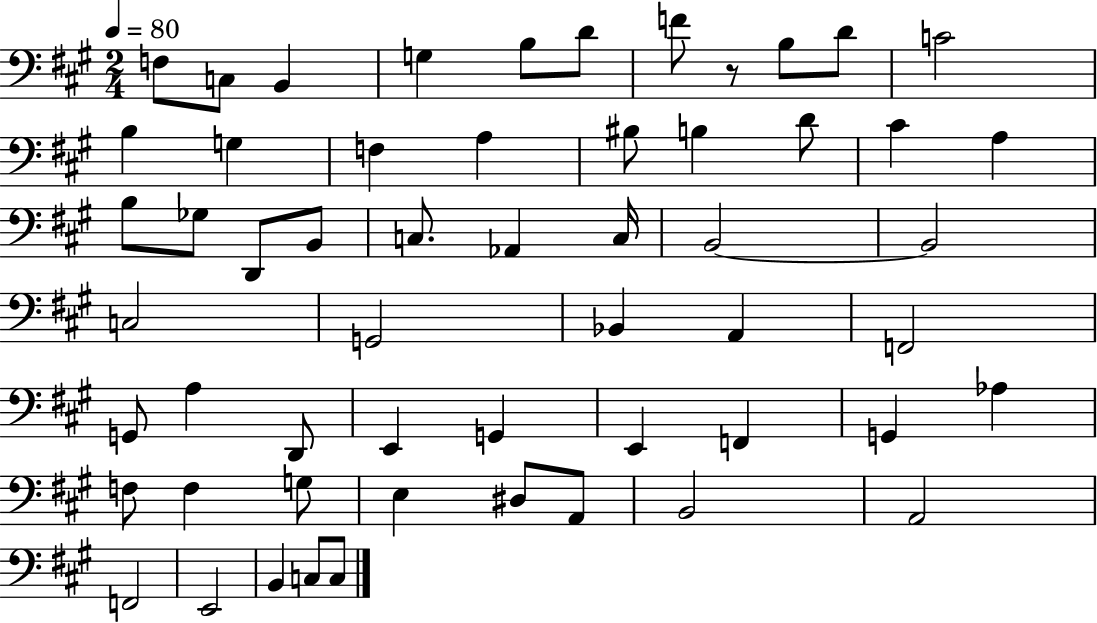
X:1
T:
M:2/4
L:1/8
Q:1/4=80
K:A clef=bass
=F, =C, B,,2 | =G,2 B, D | =F z B, D | =C4 |
B,2 =G,2 | =F,2 A,2 | ^B, =B,2 D | C2 A,2 |
B, _G, D,, B,, | =C,3/2 _A,,2 =C,/2 | B,,4- | B,,4 |
=C,4 | =G,,4 | _B,,2 A,,2 | =F,,4 |
=G,, A,2 D,, | E,,2 =G,,2 | E,,2 =F,,2 | =G,,2 _A,2 |
=F, =F,2 =G, | E,2 ^D, A,, | B,,4 | A,,4 |
=F,,4 | E,,4 | B,,2 =C, =C, |]